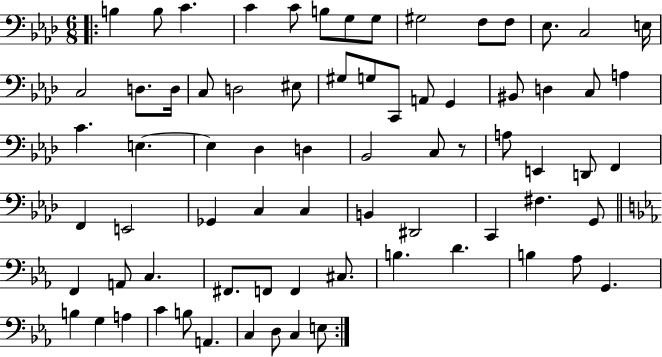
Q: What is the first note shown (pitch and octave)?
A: B3